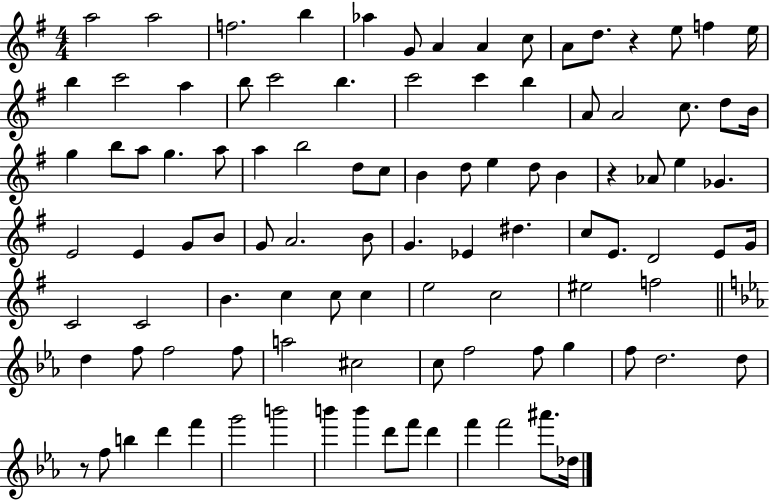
X:1
T:
M:4/4
L:1/8
K:G
a4 a4 | =f6 b2 | _a2 G =A2 =A2 c | A d3/2 z2 e =f2 e/2 |
b2 c'4 a2 | b c'4 b3 | c'4 c'2 b2 | A A4 c3/2 d B/2 |
g2 b a g3 a | a2 b4 d c | B2 d e2 d B2 | z2 _A e2 _G3 |
E4 E2 G B | G A6 B | G3 _E2 ^d3 | c E3/2 D4 E G/2 |
C4 C4 | B3 c2 c c2 | e4 c4 | ^e4 =f4 ||
K:Eb
d2 f f4 f | =a4 ^c4 | c f4 f g2 | f d6 d |
z f =b2 d'2 f'2 | g'4 =b'4 | =b'2 =b'2 d' f' d'2 | f'2 f'4 ^a'3/2 _d/2 |]